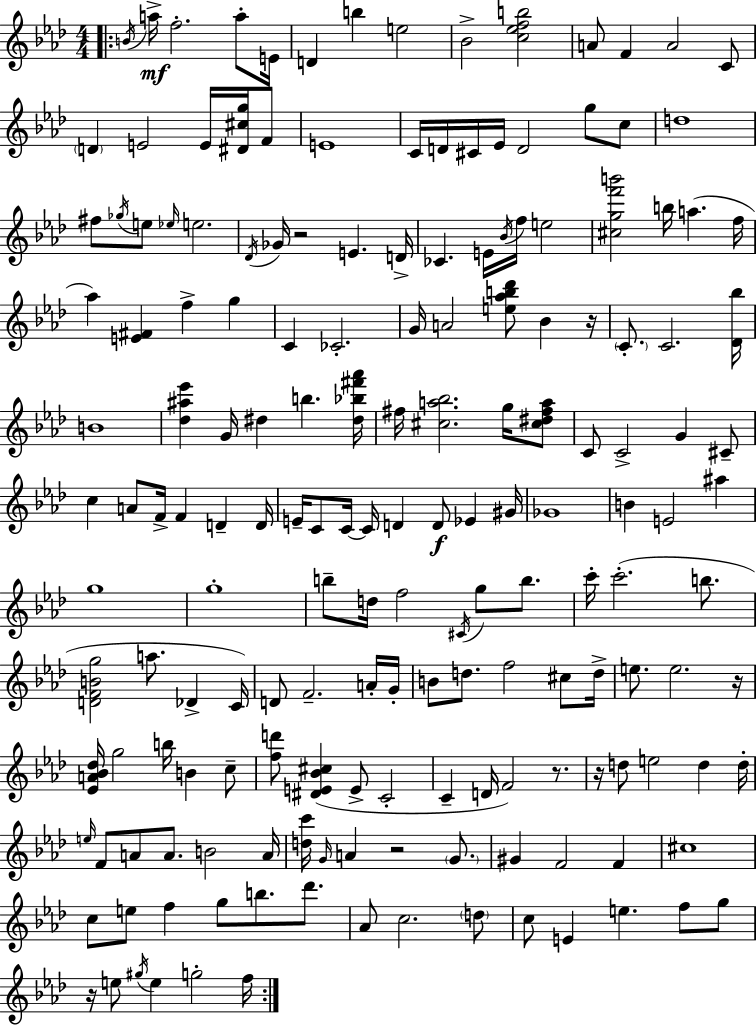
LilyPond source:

{
  \clef treble
  \numericTimeSignature
  \time 4/4
  \key f \minor
  \repeat volta 2 { \bar ".|:" \acciaccatura { b'16 }\mf a''16-> f''2.-. a''8-. e'16 | d'4 b''4 e''2 | bes'2-> <c'' ees'' f'' b''>2 | a'8 f'4 a'2 c'8 | \break \parenthesize d'4 e'2 e'16 <dis' cis'' g''>16 f'8 | e'1 | c'16 d'16 cis'16 ees'16 d'2 g''8 c''8 | d''1 | \break fis''8 \acciaccatura { ges''16 } e''8 \grace { ees''16 } e''2. | \acciaccatura { des'16 } ges'16 r2 e'4. d'16-> | ces'4. e'16 \acciaccatura { bes'16 } f''16 e''2 | <cis'' g'' f''' b'''>2 b''16 a''4.( f''16 | \break aes''4) <e' fis'>4 f''4-> g''4 | c'4 ces'2.-. | g'16 a'2 <e'' aes'' b'' des'''>8 bes'4 r16 | \parenthesize c'8.-. c'2. <des' bes''>16 | \break b'1 | <des'' ais'' ees'''>4 g'16 dis''4 b''4. <dis'' bes'' fis''' aes'''>16 | fis''16 <cis'' a'' bes''>2. g''16 <cis'' dis'' fis'' a''>8 | c'8 c'2-> g'4 cis'8-- | \break c''4 a'8 f'16-> f'4 d'4-- d'16 | e'16-- c'8 c'16~ c'16 d'4 d'8\f ees'4 gis'16 | ges'1 | b'4 e'2 ais''4 | \break g''1 | g''1-. | b''8-- d''16 f''2 \acciaccatura { cis'16 } g''8 b''8. | c'''16-. c'''2.-.( b''8. | \break <d' f' b' g''>2 a''8. des'4-> c'16) | d'8 f'2.-- a'16-. g'16-. | b'8 d''8. f''2 cis''8 d''16-> | e''8. e''2. r16 | \break <ees' a' bes' des''>16 g''2 b''16 b'4 c''8-- | <f'' d'''>8 <dis' e' bes' cis''>4( e'8-> c'2-. | c'4-- d'16 f'2) r8. | r16 d''8 e''2 d''4 d''16-. | \break \grace { e''16 } f'8 a'8 a'8. b'2 a'16 | <d'' c'''>16 \grace { g'16 } a'4 r2 \parenthesize g'8. | gis'4 f'2 f'4 | cis''1 | \break c''8 e''8 f''4 g''8 b''8. des'''8. | aes'8 c''2. \parenthesize d''8 | c''8 e'4 e''4. f''8 g''8 | r16 e''8 \acciaccatura { gis''16 } e''4 g''2-. f''16 | \break }
}